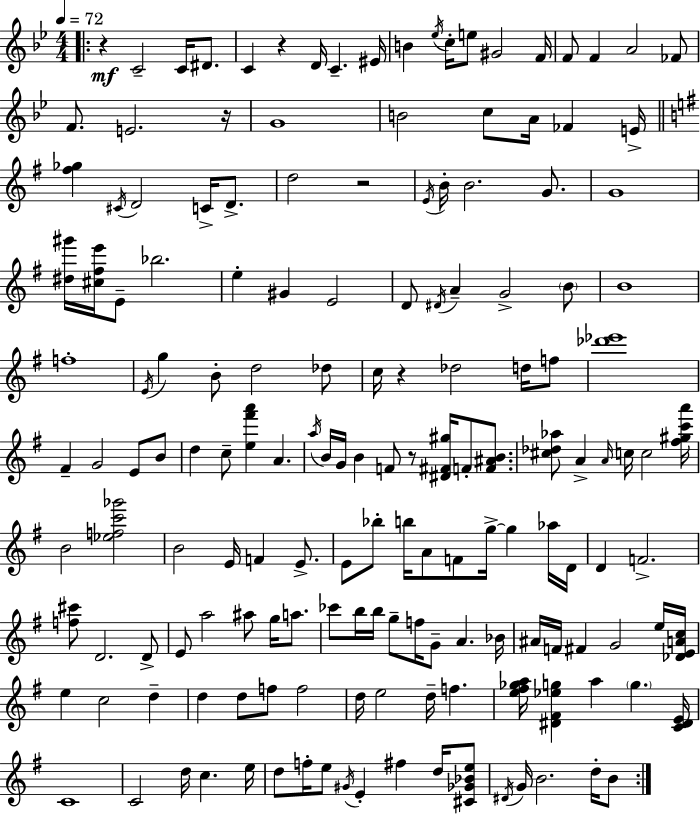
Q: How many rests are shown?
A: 6